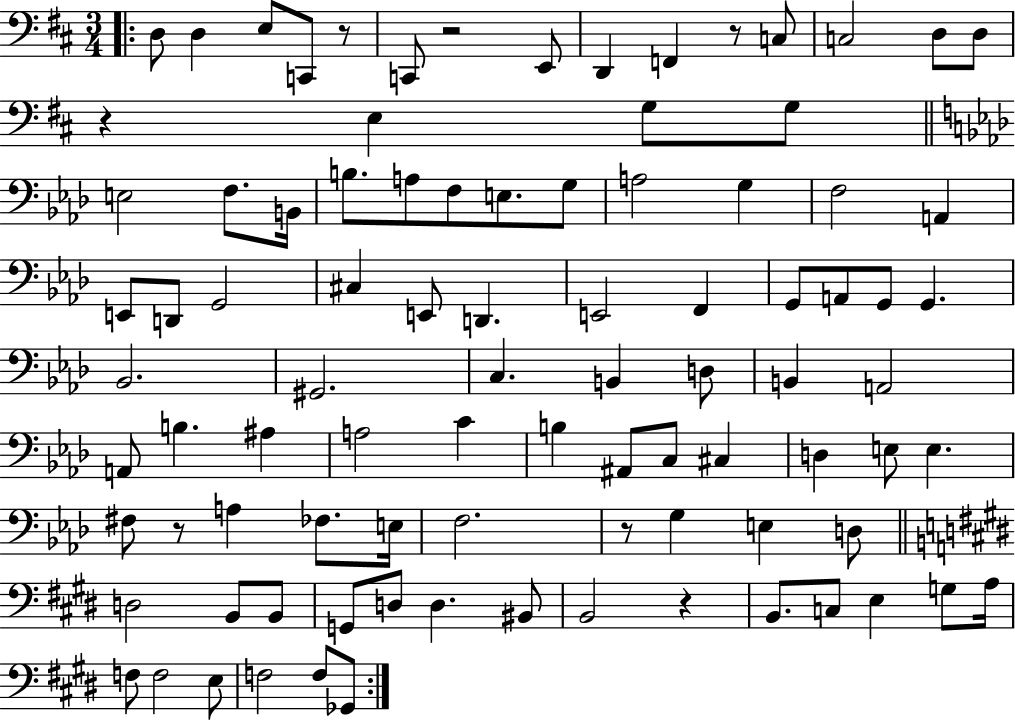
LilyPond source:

{
  \clef bass
  \numericTimeSignature
  \time 3/4
  \key d \major
  \repeat volta 2 { \bar ".|:" d8 d4 e8 c,8 r8 | c,8 r2 e,8 | d,4 f,4 r8 c8 | c2 d8 d8 | \break r4 e4 g8 g8 | \bar "||" \break \key aes \major e2 f8. b,16 | b8. a8 f8 e8. g8 | a2 g4 | f2 a,4 | \break e,8 d,8 g,2 | cis4 e,8 d,4. | e,2 f,4 | g,8 a,8 g,8 g,4. | \break bes,2. | gis,2. | c4. b,4 d8 | b,4 a,2 | \break a,8 b4. ais4 | a2 c'4 | b4 ais,8 c8 cis4 | d4 e8 e4. | \break fis8 r8 a4 fes8. e16 | f2. | r8 g4 e4 d8 | \bar "||" \break \key e \major d2 b,8 b,8 | g,8 d8 d4. bis,8 | b,2 r4 | b,8. c8 e4 g8 a16 | \break f8 f2 e8 | f2 f8 ges,8 | }
}